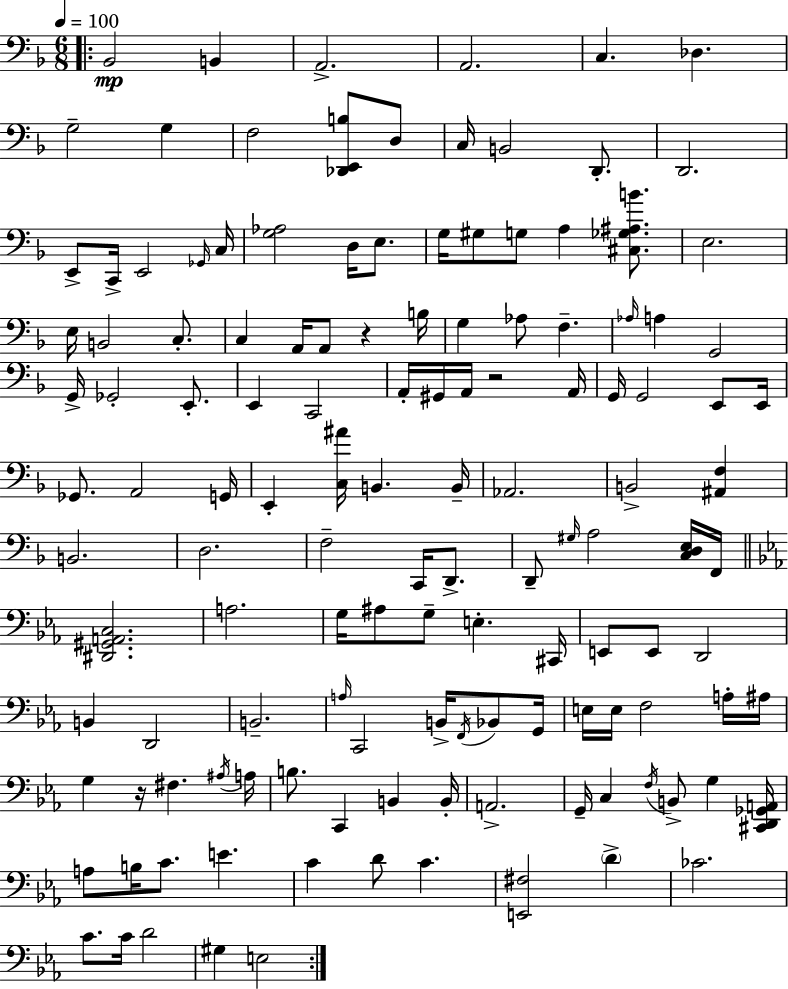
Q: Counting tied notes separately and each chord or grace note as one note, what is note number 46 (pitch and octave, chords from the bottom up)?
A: E2